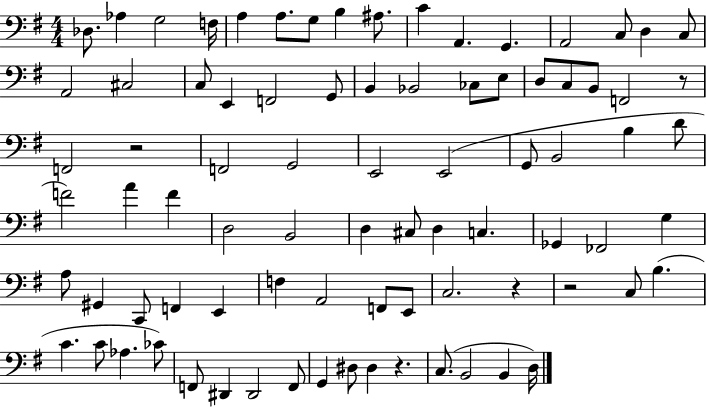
{
  \clef bass
  \numericTimeSignature
  \time 4/4
  \key g \major
  des8. aes4 g2 f16 | a4 a8. g8 b4 ais8. | c'4 a,4. g,4. | a,2 c8 d4 c8 | \break a,2 cis2 | c8 e,4 f,2 g,8 | b,4 bes,2 ces8 e8 | d8 c8 b,8 f,2 r8 | \break f,2 r2 | f,2 g,2 | e,2 e,2( | g,8 b,2 b4 d'8 | \break f'2) a'4 f'4 | d2 b,2 | d4 cis8 d4 c4. | ges,4 fes,2 g4 | \break a8 gis,4 c,8 f,4 e,4 | f4 a,2 f,8 e,8 | c2. r4 | r2 c8 b4.( | \break c'4. c'8 aes4. ces'8) | f,8 dis,4 dis,2 f,8 | g,4 dis8 dis4 r4. | c8.( b,2 b,4 d16) | \break \bar "|."
}